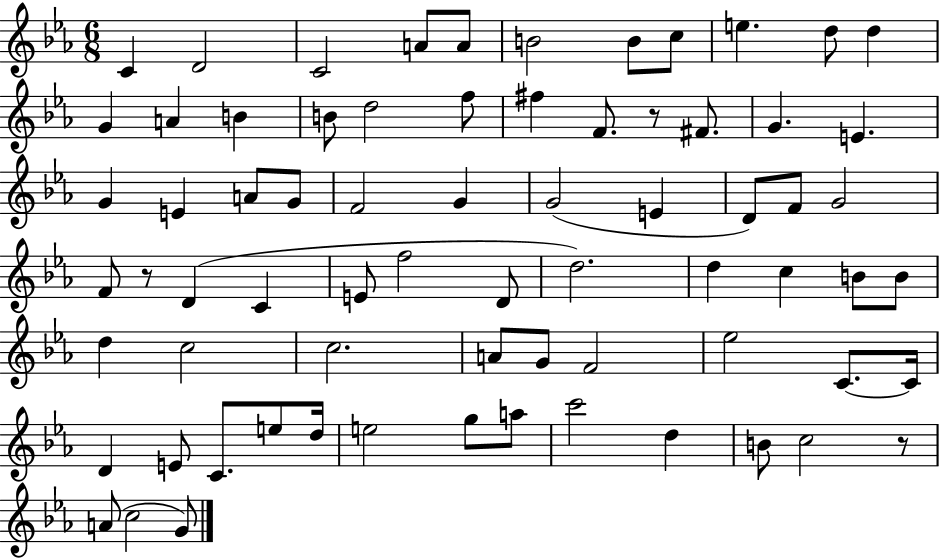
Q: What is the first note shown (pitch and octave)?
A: C4